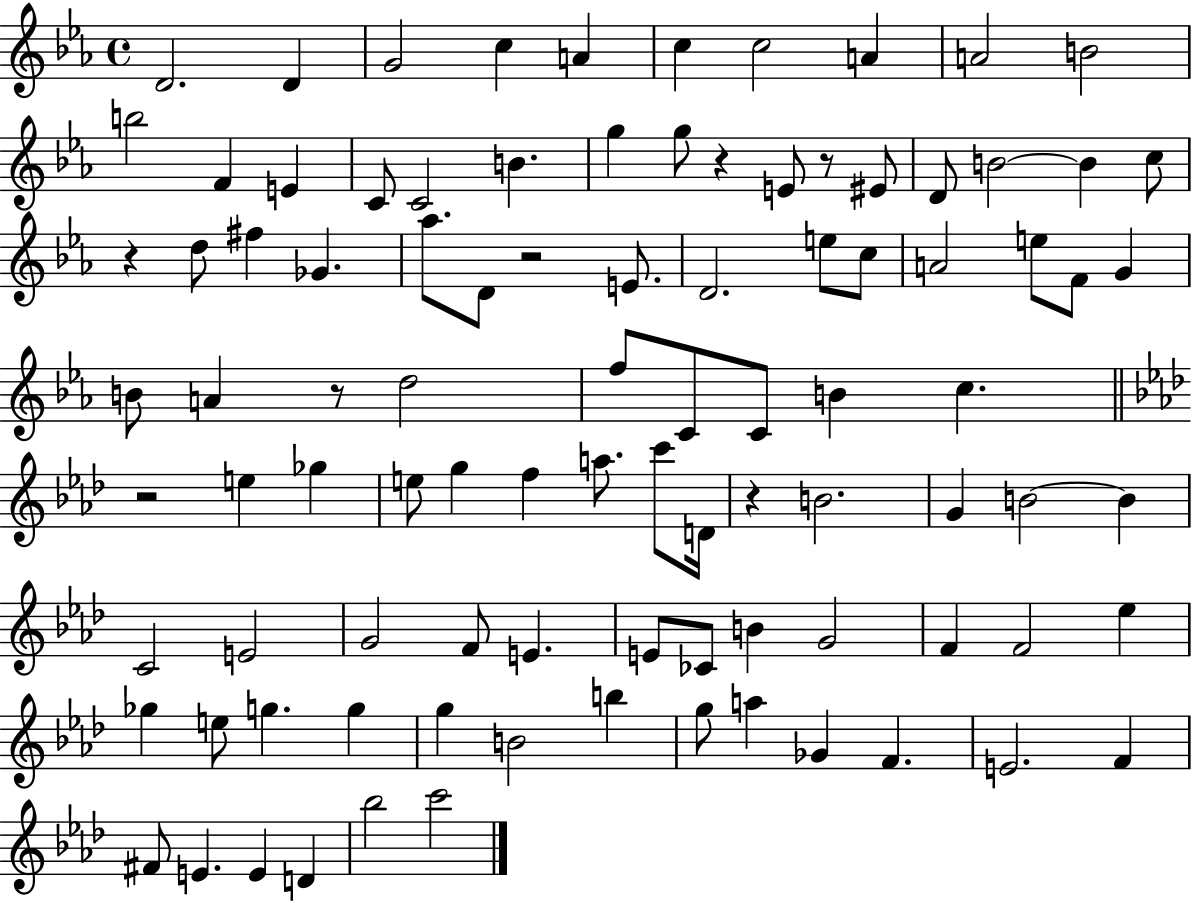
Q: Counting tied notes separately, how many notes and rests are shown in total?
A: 95